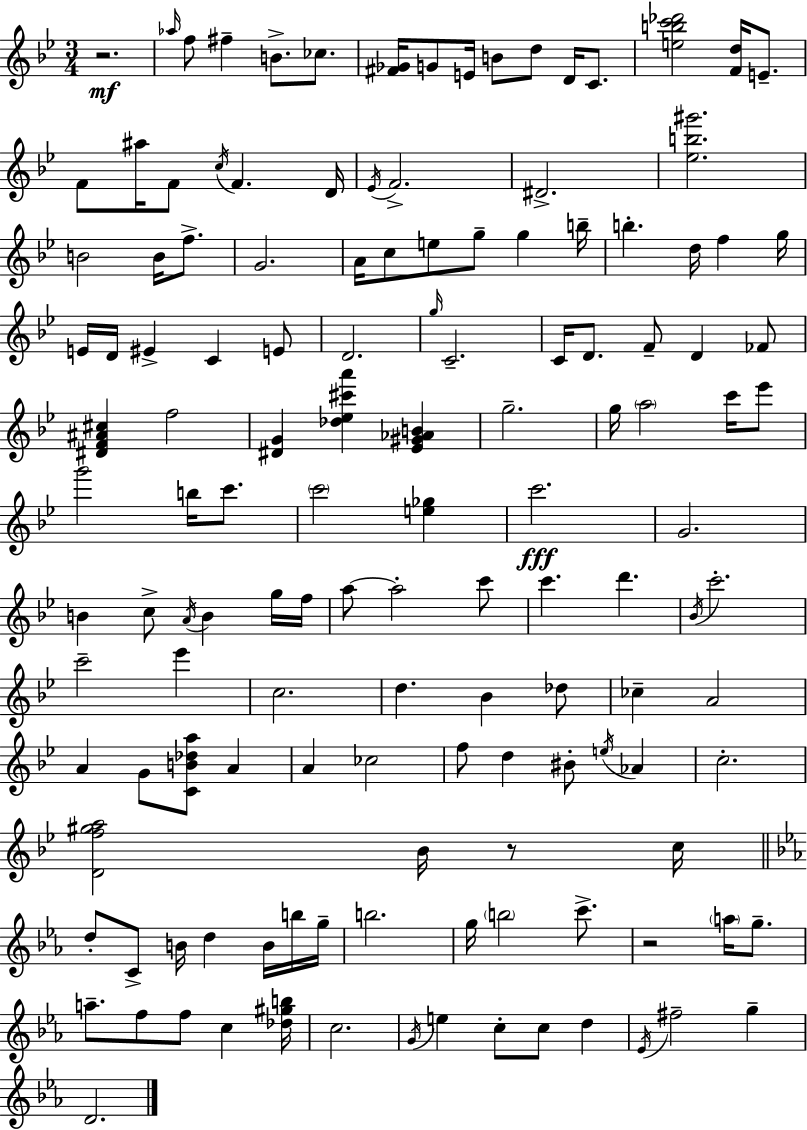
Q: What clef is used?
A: treble